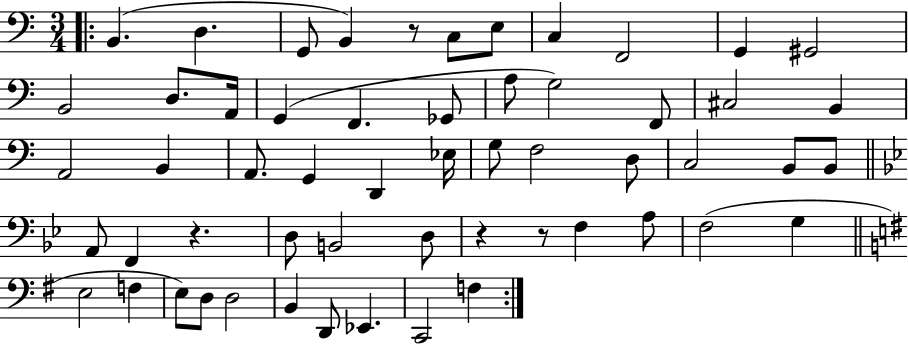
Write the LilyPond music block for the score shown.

{
  \clef bass
  \numericTimeSignature
  \time 3/4
  \key c \major
  \repeat volta 2 { \bar ".|:" b,4.( d4. | g,8 b,4) r8 c8 e8 | c4 f,2 | g,4 gis,2 | \break b,2 d8. a,16 | g,4( f,4. ges,8 | a8 g2) f,8 | cis2 b,4 | \break a,2 b,4 | a,8. g,4 d,4 ees16 | g8 f2 d8 | c2 b,8 b,8 | \break \bar "||" \break \key bes \major a,8 f,4 r4. | d8 b,2 d8 | r4 r8 f4 a8 | f2( g4 | \break \bar "||" \break \key g \major e2 f4 | e8) d8 d2 | b,4 d,8 ees,4. | c,2 f4 | \break }
}